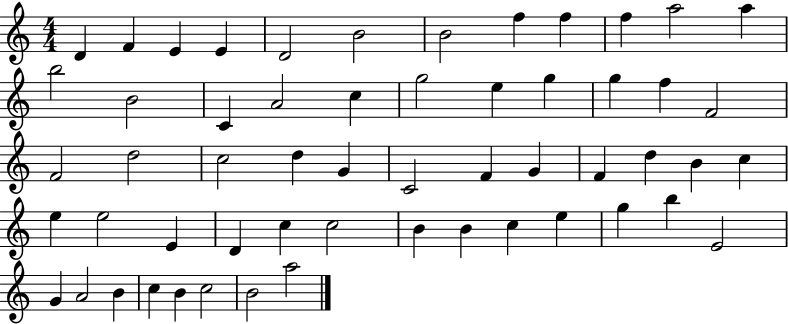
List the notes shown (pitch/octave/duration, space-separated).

D4/q F4/q E4/q E4/q D4/h B4/h B4/h F5/q F5/q F5/q A5/h A5/q B5/h B4/h C4/q A4/h C5/q G5/h E5/q G5/q G5/q F5/q F4/h F4/h D5/h C5/h D5/q G4/q C4/h F4/q G4/q F4/q D5/q B4/q C5/q E5/q E5/h E4/q D4/q C5/q C5/h B4/q B4/q C5/q E5/q G5/q B5/q E4/h G4/q A4/h B4/q C5/q B4/q C5/h B4/h A5/h